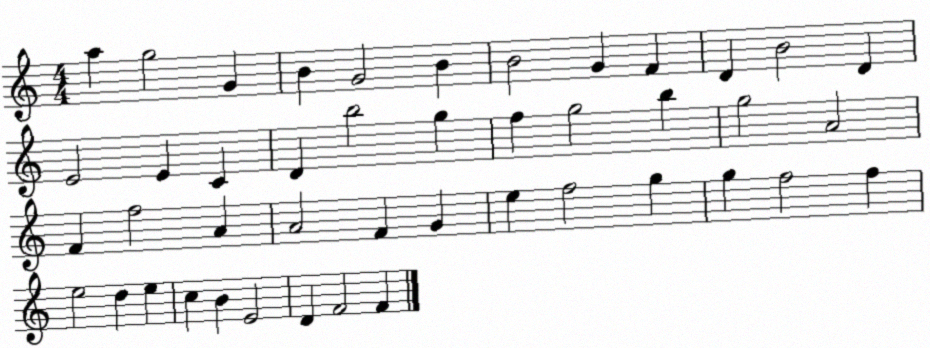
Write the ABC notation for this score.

X:1
T:
M:4/4
L:1/8
K:C
a2 g4 G2 | B2 G4 B2 | B4 G2 F2 | D2 B4 D2 |
E4 E2 C2 | D2 b4 g2 | f2 g4 b2 | g4 A4 |
F2 f4 A2 | A4 F2 G2 | e2 f4 g2 | g2 f4 f2 |
e4 d2 e2 | c2 B2 E4 | D2 F4 F2 |]